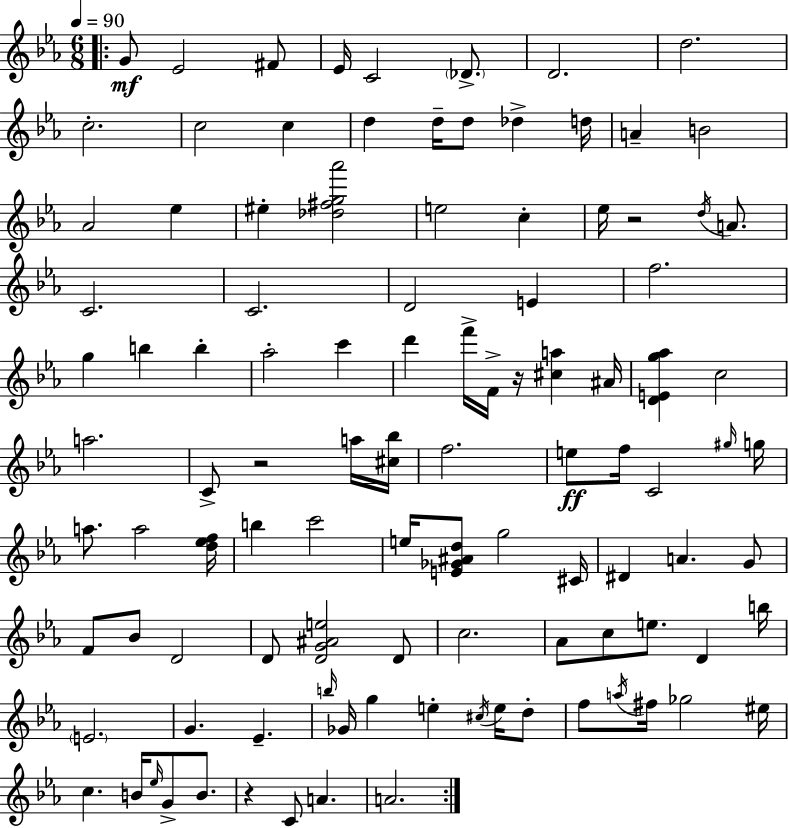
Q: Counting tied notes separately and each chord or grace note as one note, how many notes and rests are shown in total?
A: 105